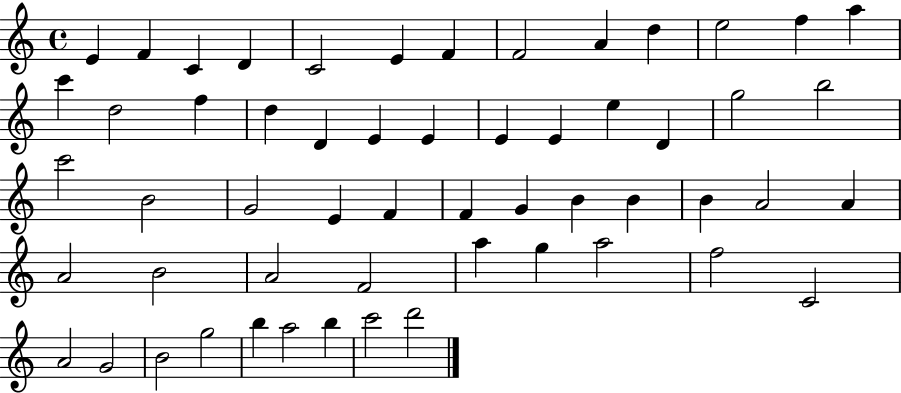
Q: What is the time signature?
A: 4/4